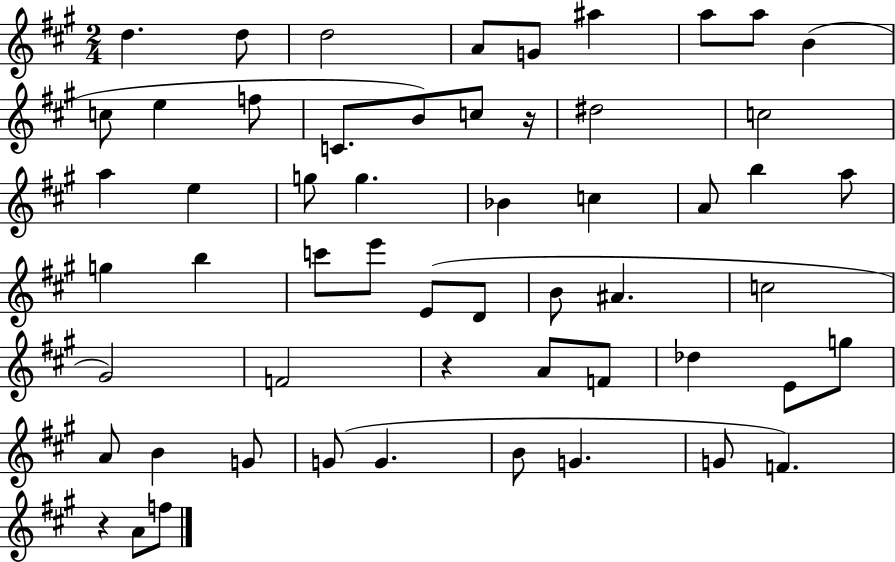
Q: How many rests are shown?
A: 3